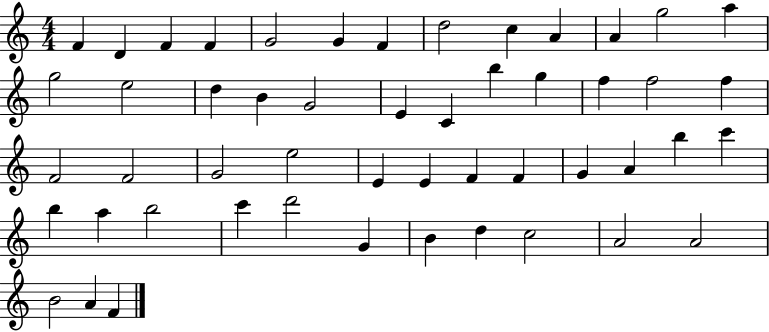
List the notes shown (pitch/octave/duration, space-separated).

F4/q D4/q F4/q F4/q G4/h G4/q F4/q D5/h C5/q A4/q A4/q G5/h A5/q G5/h E5/h D5/q B4/q G4/h E4/q C4/q B5/q G5/q F5/q F5/h F5/q F4/h F4/h G4/h E5/h E4/q E4/q F4/q F4/q G4/q A4/q B5/q C6/q B5/q A5/q B5/h C6/q D6/h G4/q B4/q D5/q C5/h A4/h A4/h B4/h A4/q F4/q